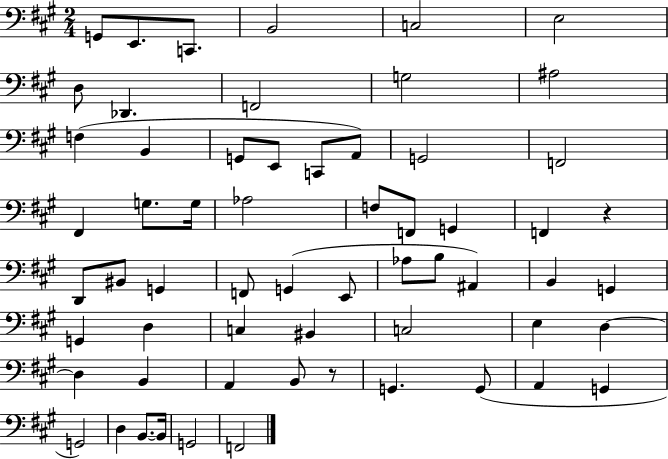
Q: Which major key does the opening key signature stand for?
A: A major